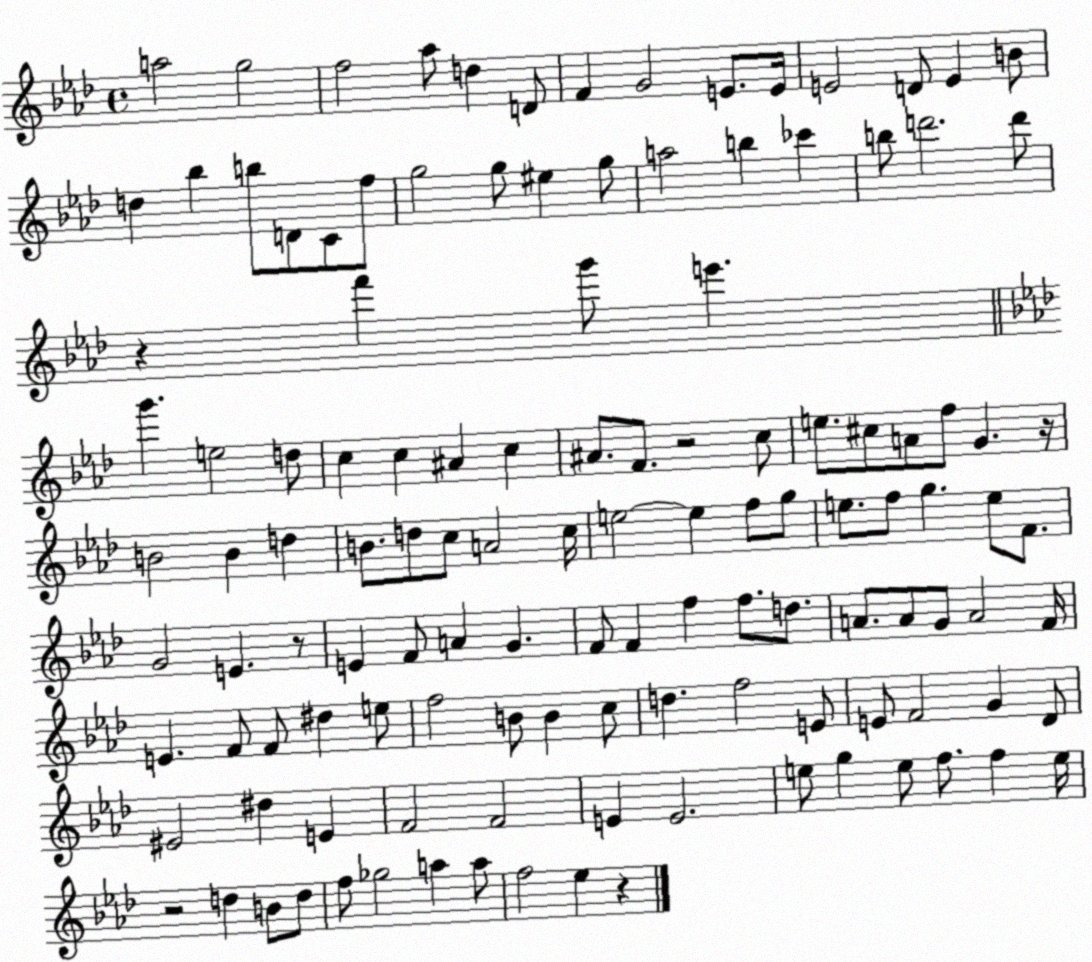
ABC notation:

X:1
T:
M:C
L:1/8
K:Ab
=a4 g4 | f4 a =d2 =D | F2 G4 =E3/2 =E/2 | =E4 =D =E2 =B |
=d2 b2 =b =D C f | g4 g ^e2 g | =a4 =b2 _c'2 | =b =d'6 =d' |
z2 f'2 g' =e'3 ||
K:Fm
g'3 =e4 =d | c2 c2 ^A2 c2 | ^A3/2 F3/2 z4 c | =e3/2 ^c =A f G3 z/2 |
=B4 =B2 =d2 | =B3/2 =d c =A4 c/2 | =e4- =e2 f g | =e3/2 f g3 =e F3/2 |
G4 =E3 z | =E2 F =A2 G3 | F F2 f2 f3/2 =d3/2 | =A3/2 =A G =A4 F/2 |
=E3 F F ^d2 =e | f4 =B =B2 c | =d3 f4 =E | =E F4 G2 D |
^E4 ^d2 =E2 | F4 F4 | =E2 =E6 | =e g2 =e f3/2 f2 =e/2 |
z4 =d2 =B =d | f _g4 =a2 =a | f4 e2 z2 |]